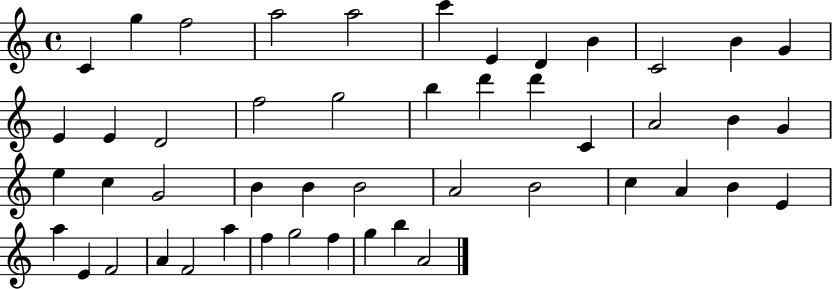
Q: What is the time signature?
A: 4/4